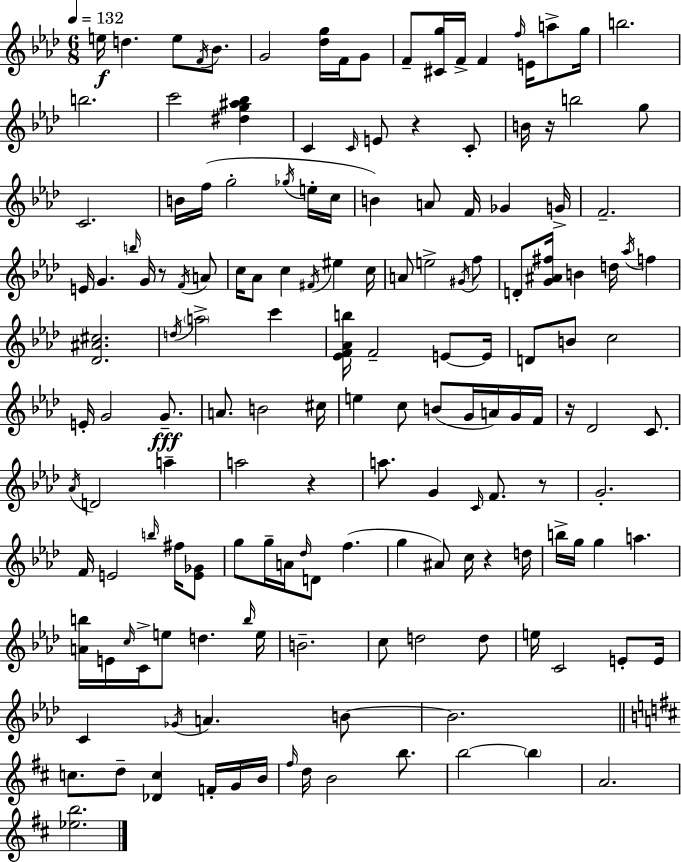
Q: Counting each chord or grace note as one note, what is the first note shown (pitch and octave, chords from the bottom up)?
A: E5